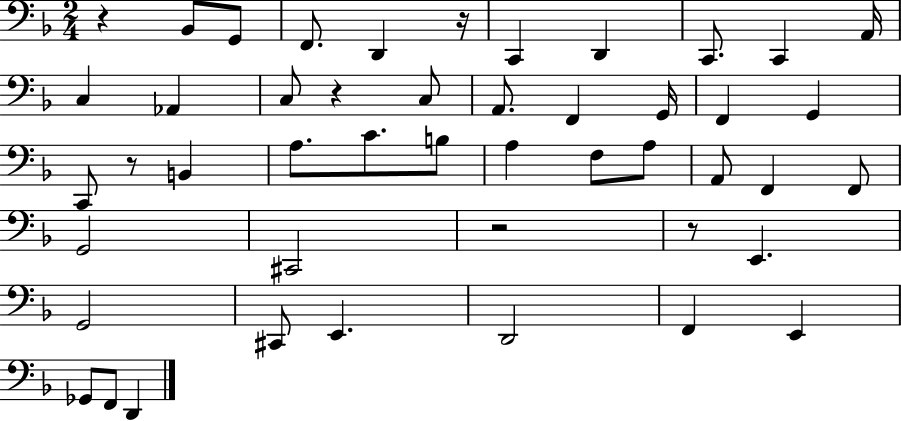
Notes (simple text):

R/q Bb2/e G2/e F2/e. D2/q R/s C2/q D2/q C2/e. C2/q A2/s C3/q Ab2/q C3/e R/q C3/e A2/e. F2/q G2/s F2/q G2/q C2/e R/e B2/q A3/e. C4/e. B3/e A3/q F3/e A3/e A2/e F2/q F2/e G2/h C#2/h R/h R/e E2/q. G2/h C#2/e E2/q. D2/h F2/q E2/q Gb2/e F2/e D2/q